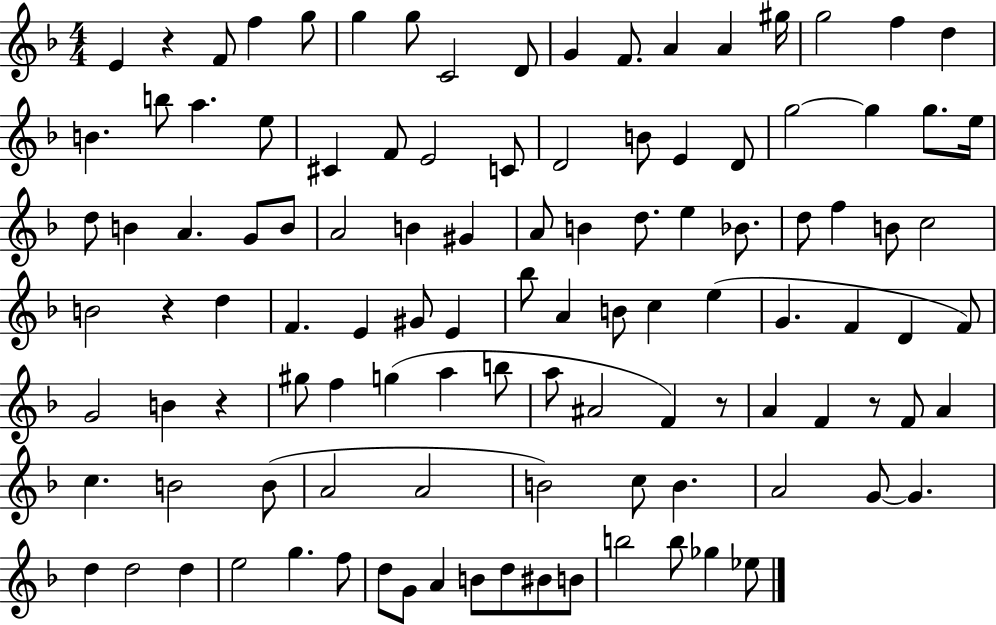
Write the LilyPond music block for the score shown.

{
  \clef treble
  \numericTimeSignature
  \time 4/4
  \key f \major
  e'4 r4 f'8 f''4 g''8 | g''4 g''8 c'2 d'8 | g'4 f'8. a'4 a'4 gis''16 | g''2 f''4 d''4 | \break b'4. b''8 a''4. e''8 | cis'4 f'8 e'2 c'8 | d'2 b'8 e'4 d'8 | g''2~ g''4 g''8. e''16 | \break d''8 b'4 a'4. g'8 b'8 | a'2 b'4 gis'4 | a'8 b'4 d''8. e''4 bes'8. | d''8 f''4 b'8 c''2 | \break b'2 r4 d''4 | f'4. e'4 gis'8 e'4 | bes''8 a'4 b'8 c''4 e''4( | g'4. f'4 d'4 f'8) | \break g'2 b'4 r4 | gis''8 f''4 g''4( a''4 b''8 | a''8 ais'2 f'4) r8 | a'4 f'4 r8 f'8 a'4 | \break c''4. b'2 b'8( | a'2 a'2 | b'2) c''8 b'4. | a'2 g'8~ g'4. | \break d''4 d''2 d''4 | e''2 g''4. f''8 | d''8 g'8 a'4 b'8 d''8 bis'8 b'8 | b''2 b''8 ges''4 ees''8 | \break \bar "|."
}